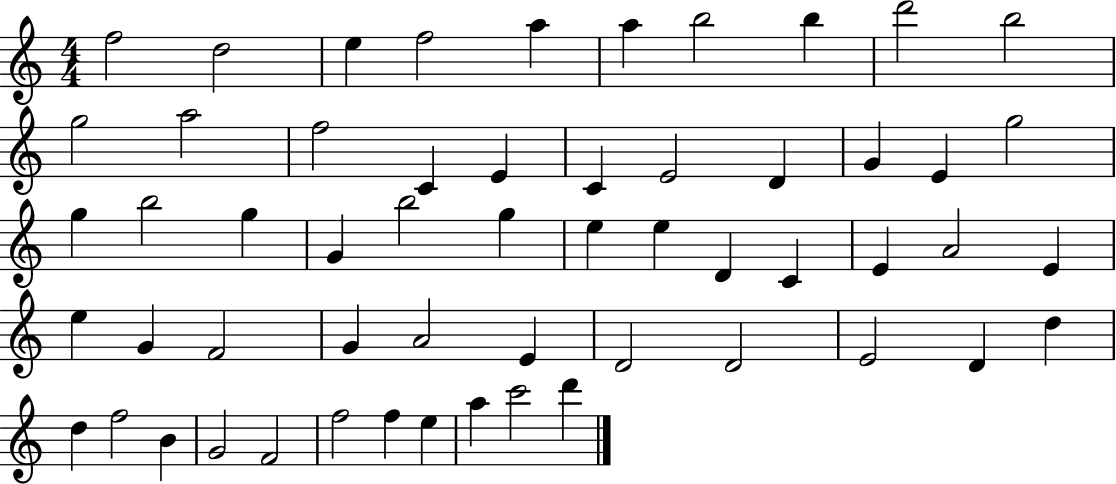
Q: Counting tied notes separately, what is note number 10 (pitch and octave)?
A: B5